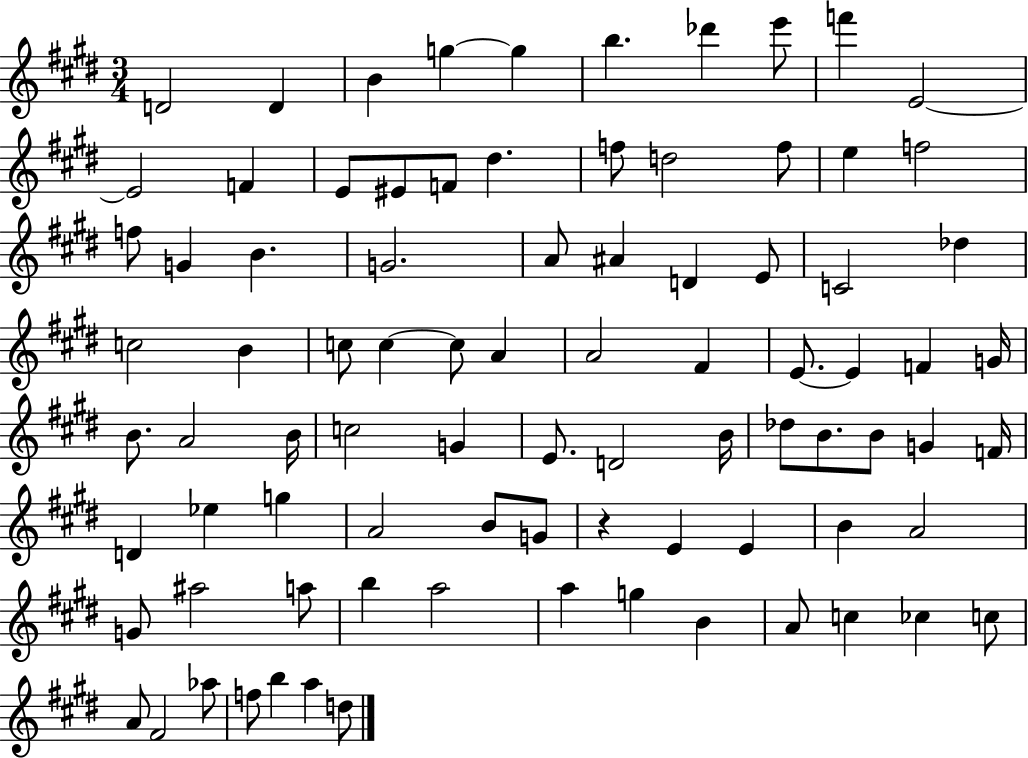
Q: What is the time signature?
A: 3/4